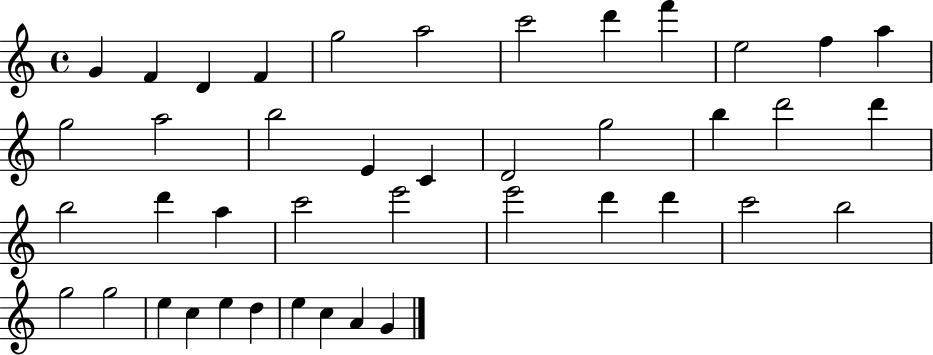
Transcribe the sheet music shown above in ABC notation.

X:1
T:
M:C
L:1/8
K:C
G2 F2 D2 F2 | g4 a4 | c'4 d'2 f'2 | e4 f2 a2 |
g4 a4 | b4 E2 C2 | D4 g4 | b2 d'4 d'2 |
b4 d'2 a2 | c'4 e'4 | e'4 d'2 d'2 | c'4 b4 |
g4 g4 | e2 c2 e2 d2 | e2 c2 A2 G2 |]